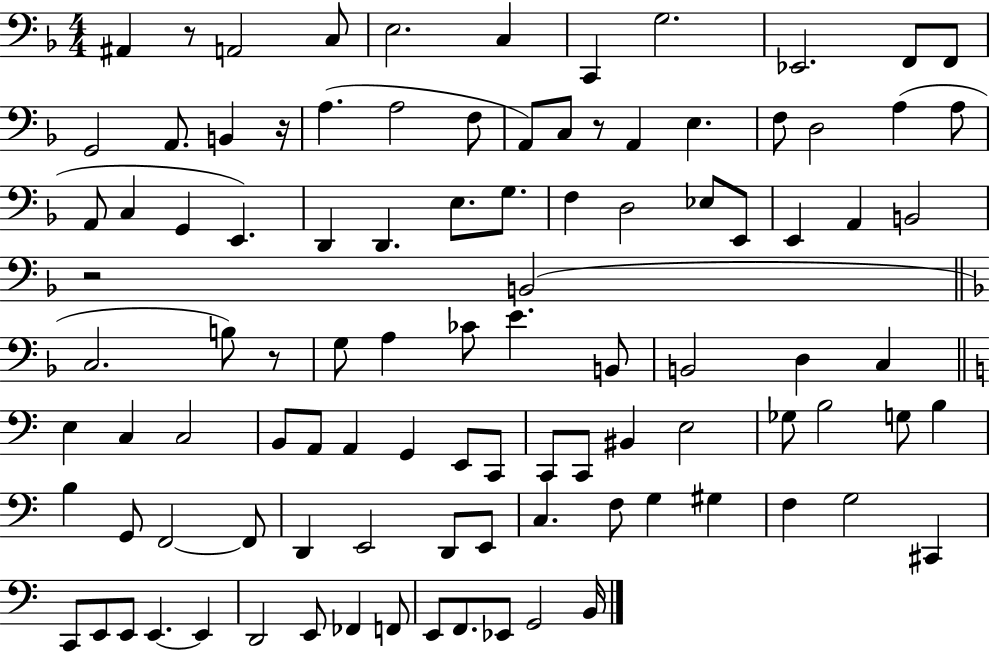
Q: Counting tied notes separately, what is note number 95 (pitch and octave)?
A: G2